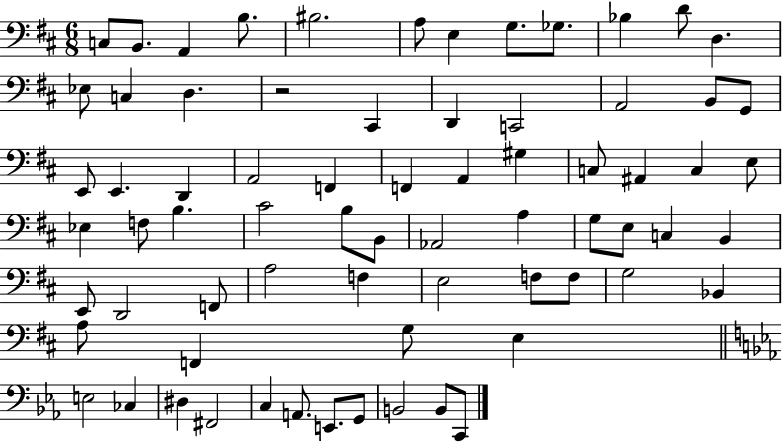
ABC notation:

X:1
T:
M:6/8
L:1/8
K:D clef=bass
=C, B,,3/2 A,,2 B,3/2 | ^B,6 | A, E,2 G,3/2 _G,3/2 | _B,2 D D,3 |
_E, =C,2 D,3 | z4 C,,2 | D,,2 =C,,4 | A,,4 B,, G,, |
E,, E,,3 D,,2 | A,,4 =F,,2 | =F,,2 A,,2 ^G,2 | =C, ^A,,2 =C,2 E, |
_E,2 =F, B,3 | C4 B, B,, | _A,,4 =A,2 | G, E, =C,2 B,,2 |
E,, D,,4 =F,, | A,4 =F,2 | E,4 =F, =F, | G,4 _B,,2 |
A, =F,,2 G, E,2 ||
K:Eb clef=bass
=E,4 _C,2 | ^D,2 ^F,,4 | C,2 =A,,3/2 =E,,3/2 G,, | =B,,4 =B,, C,, |]